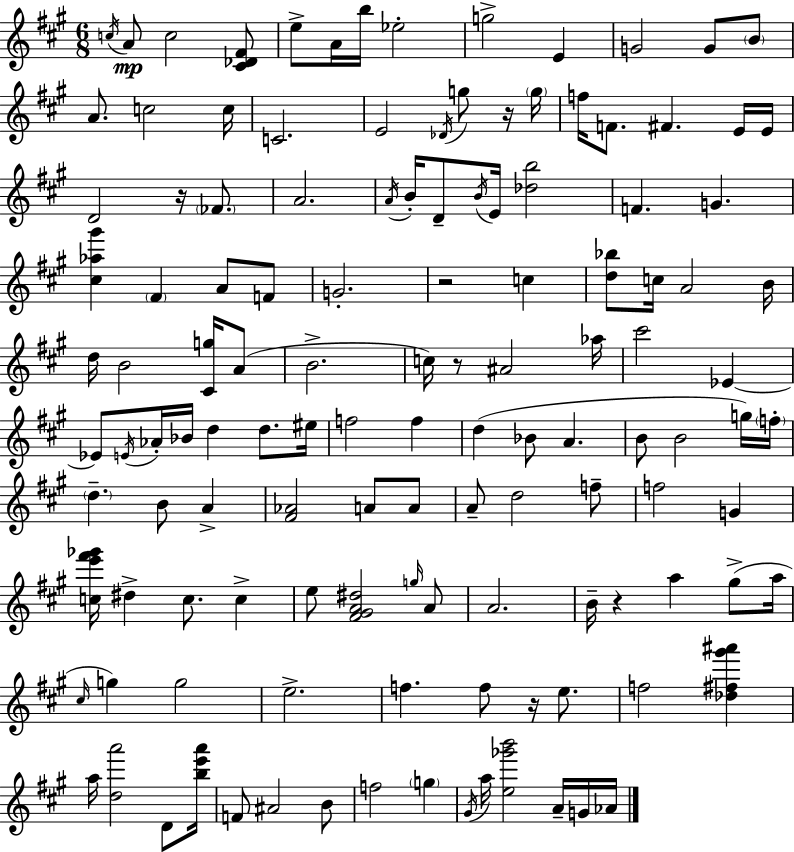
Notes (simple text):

{C5/s} A4/e C5/h [C#4,Db4,F#4]/e E5/e A4/s B5/s Eb5/h G5/h E4/q G4/h G4/e B4/e A4/e. C5/h C5/s C4/h. E4/h {Db4/s} G5/e R/s G5/s F5/s F4/e. F#4/q. E4/s E4/s D4/h R/s Fb4/e. A4/h. {A4/s} B4/s D4/e {B4/s} E4/s [Db5,B5]/h F4/q. G4/q. [C#5,Ab5,G#6]/q F#4/q A4/e F4/e G4/h. R/h C5/q [D5,Bb5]/e C5/s A4/h B4/s D5/s B4/h [C#4,G5]/s A4/e B4/h. C5/s R/e A#4/h Ab5/s C#6/h Eb4/q Eb4/e {E4/s} Ab4/s Bb4/s D5/q D5/e. E#5/s F5/h F5/q D5/q Bb4/e A4/q. B4/e B4/h G5/s F5/s D5/q. B4/e A4/q [F#4,Ab4]/h A4/e A4/e A4/e D5/h F5/e F5/h G4/q [C5,E6,F#6,Gb6]/s D#5/q C5/e. C5/q E5/e [F#4,G#4,A4,D#5]/h {G5/s} A4/e A4/h. B4/s R/q A5/q G#5/e A5/s {C#5/s} G5/q G5/h E5/h. F5/q. F5/e R/s E5/e. F5/h [Db5,F#5,G#6,A#6]/q A5/s [D5,A6]/h D4/e [B5,E6,A6]/s F4/e A#4/h B4/e F5/h G5/q {G#4/s} A5/s [E5,Gb6,B6]/h A4/s G4/s Ab4/s